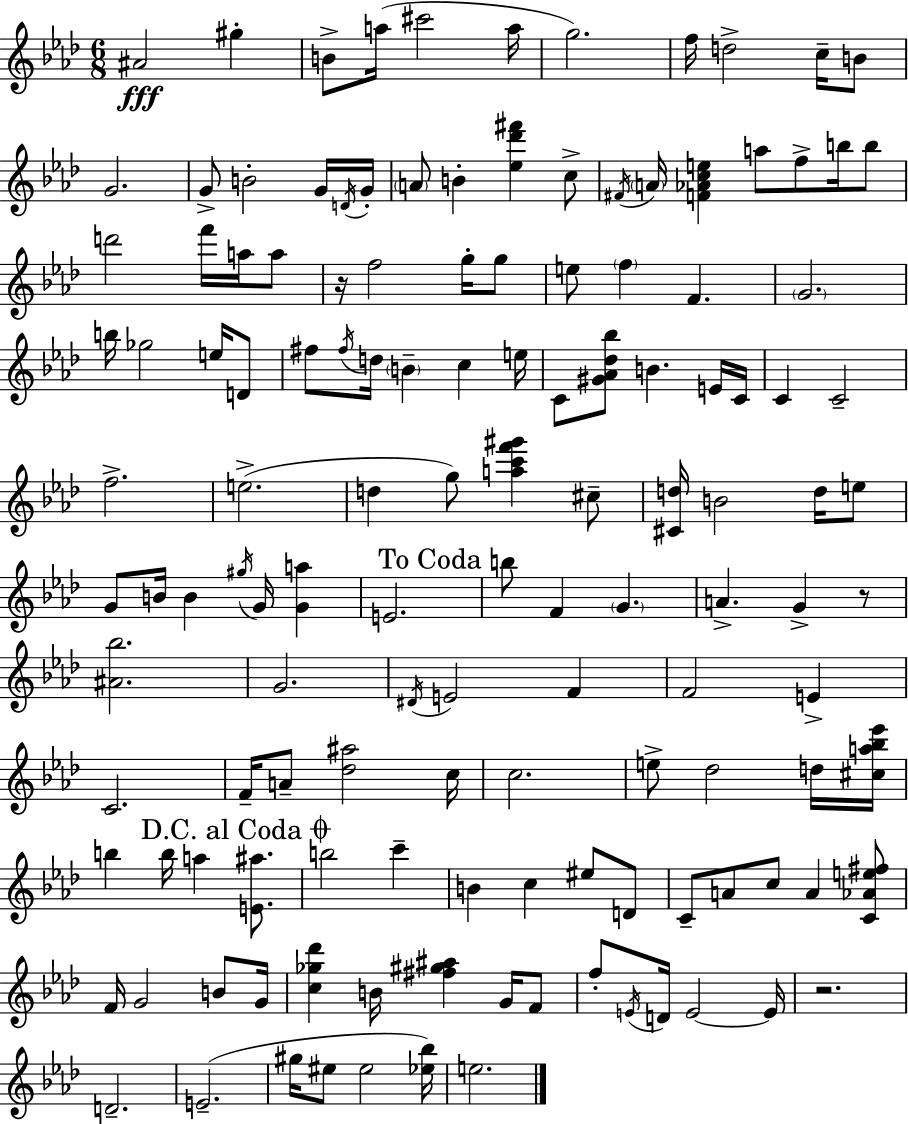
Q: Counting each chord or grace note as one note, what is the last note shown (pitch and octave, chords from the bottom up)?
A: E5